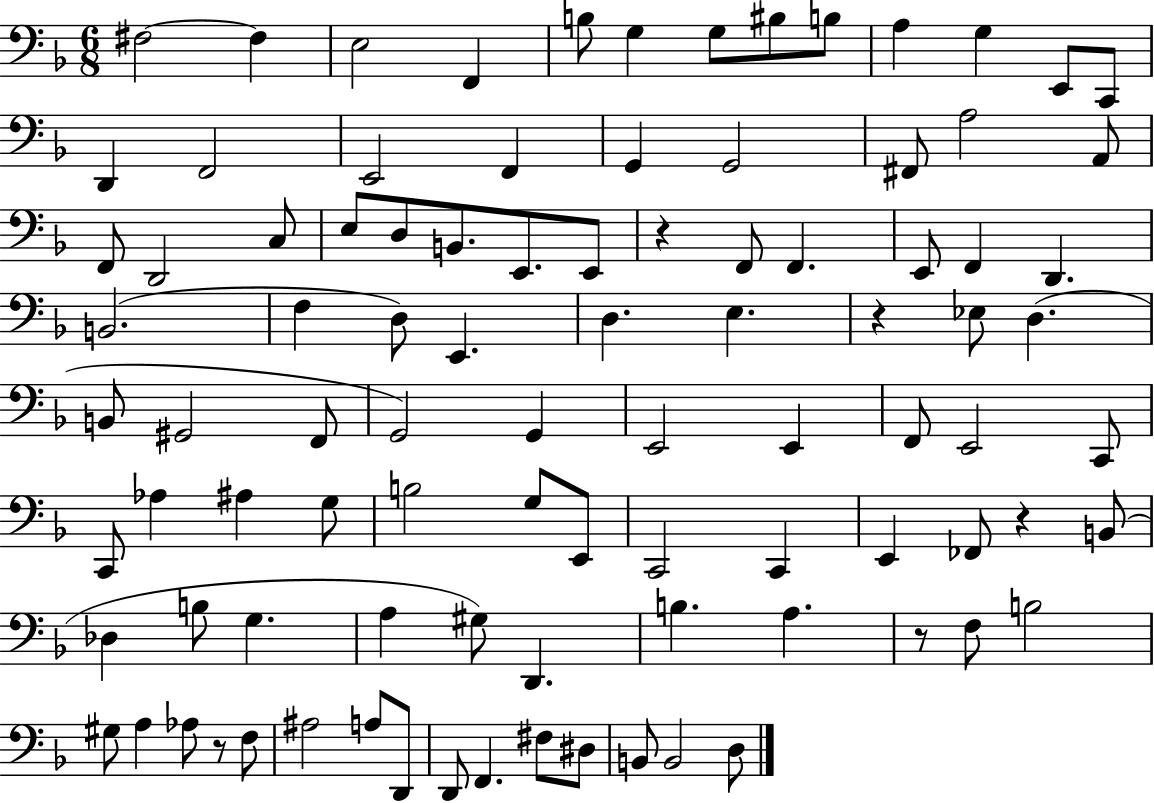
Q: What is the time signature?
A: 6/8